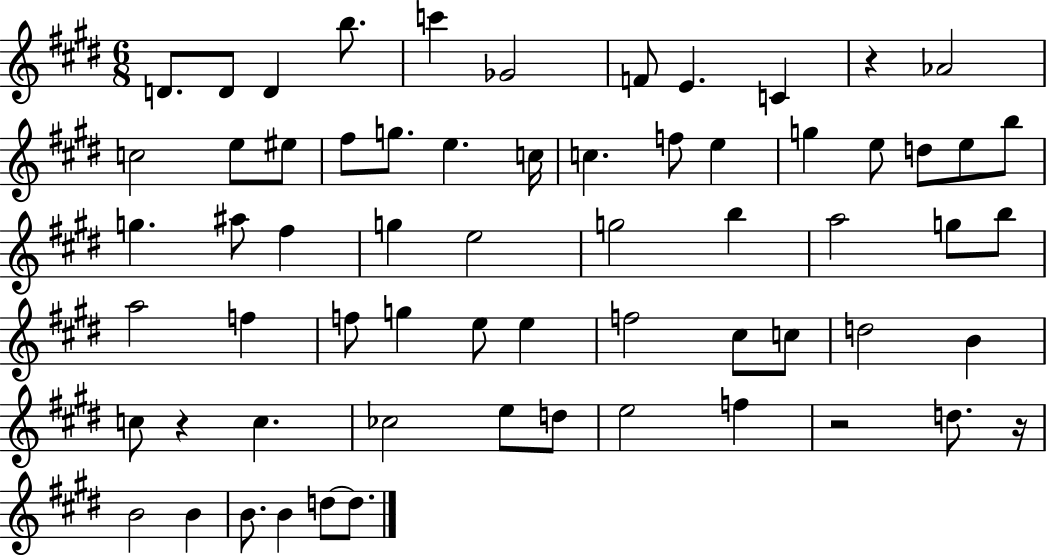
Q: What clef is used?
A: treble